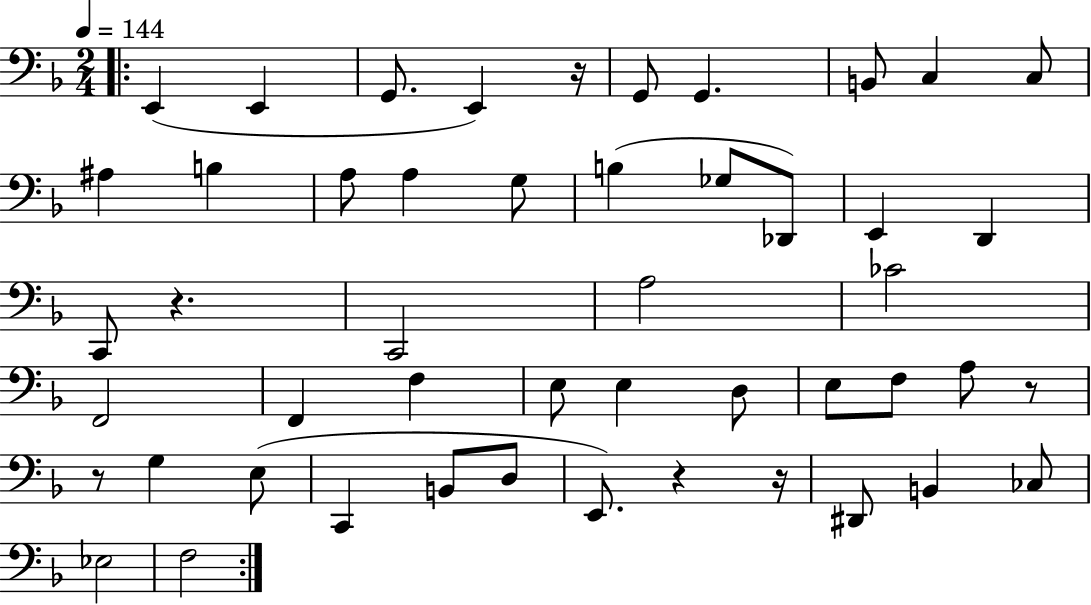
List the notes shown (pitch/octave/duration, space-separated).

E2/q E2/q G2/e. E2/q R/s G2/e G2/q. B2/e C3/q C3/e A#3/q B3/q A3/e A3/q G3/e B3/q Gb3/e Db2/e E2/q D2/q C2/e R/q. C2/h A3/h Cb4/h F2/h F2/q F3/q E3/e E3/q D3/e E3/e F3/e A3/e R/e R/e G3/q E3/e C2/q B2/e D3/e E2/e. R/q R/s D#2/e B2/q Cb3/e Eb3/h F3/h